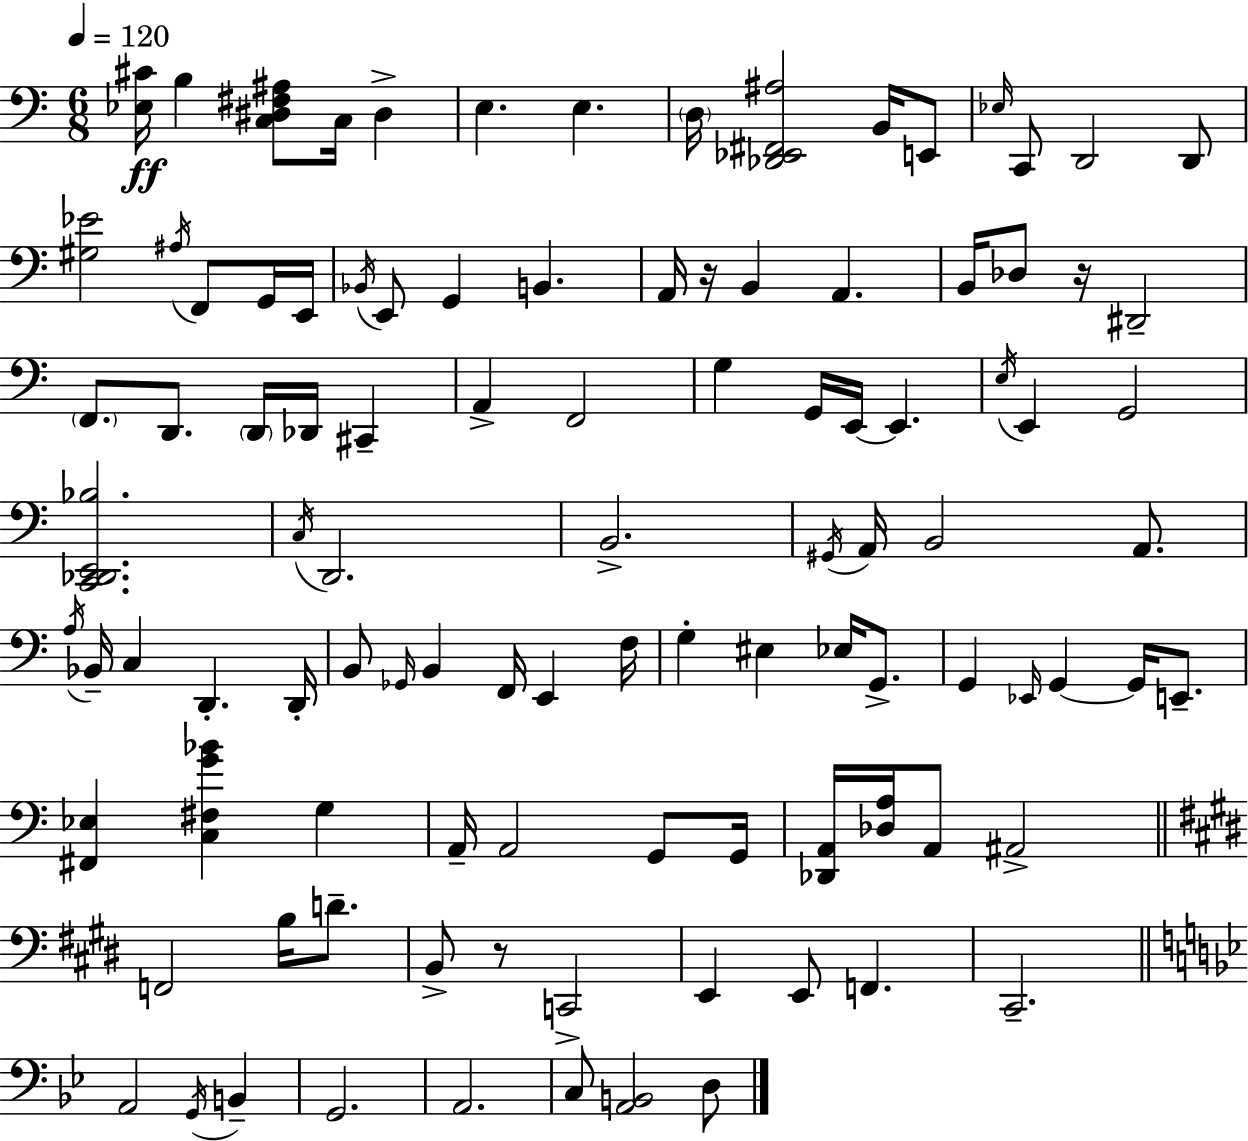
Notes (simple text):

[Eb3,C#4]/s B3/q [C3,D#3,F#3,A#3]/e C3/s D#3/q E3/q. E3/q. D3/s [Db2,Eb2,F#2,A#3]/h B2/s E2/e {Eb3/s} C2/e D2/h D2/e [G#3,Eb4]/h {A#3/s} F2/e G2/s E2/s {Bb2/s} E2/e G2/q B2/q. A2/s R/s B2/q A2/q. B2/s Db3/e R/s D#2/h F2/e. D2/e. D2/s Db2/s C#2/q A2/q F2/h G3/q G2/s E2/s E2/q. {E3/s} E2/q G2/h [C2,Db2,E2,Bb3]/h. {C3/s} D2/h. B2/h. {G#2/s} A2/s B2/h A2/e. {A3/s} Bb2/s C3/q D2/q. D2/s B2/e {Gb2/s} B2/q F2/s E2/q F3/s G3/q E#3/q Eb3/s G2/e. G2/q {Eb2/s} G2/q G2/s E2/e. [F#2,Eb3]/q [C3,F#3,G4,Bb4]/q G3/q A2/s A2/h G2/e G2/s [Db2,A2]/s [Db3,A3]/s A2/e A#2/h F2/h B3/s D4/e. B2/e R/e C2/h E2/q E2/e F2/q. C#2/h. A2/h {G2/s} B2/q G2/h. A2/h. C3/e [A2,B2]/h D3/e